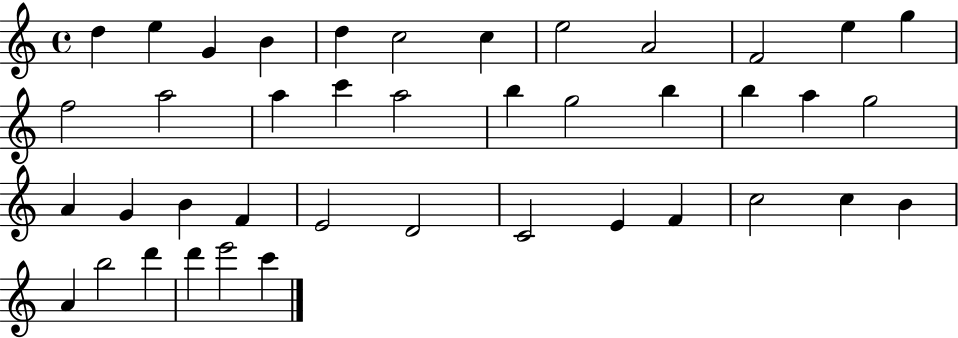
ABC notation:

X:1
T:
M:C
L:1/8
K:C
d2 e2 G2 B2 | d2 c4 c2 | e4 A4 | F4 e2 g2 |
f4 a4 | a2 c'2 a4 | b2 g4 b2 | b2 a2 g4 |
A2 G2 B2 F2 | E4 D4 | C4 E2 F2 | c4 c2 B2 |
A2 b4 d'2 | d'2 e'4 c'2 |]